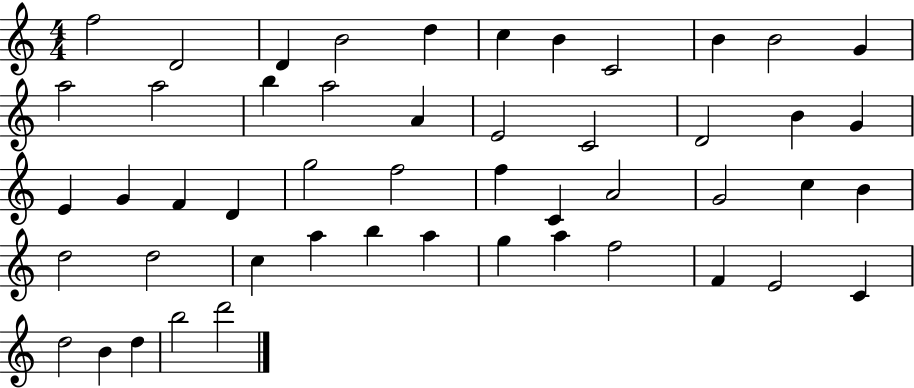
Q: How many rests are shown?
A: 0